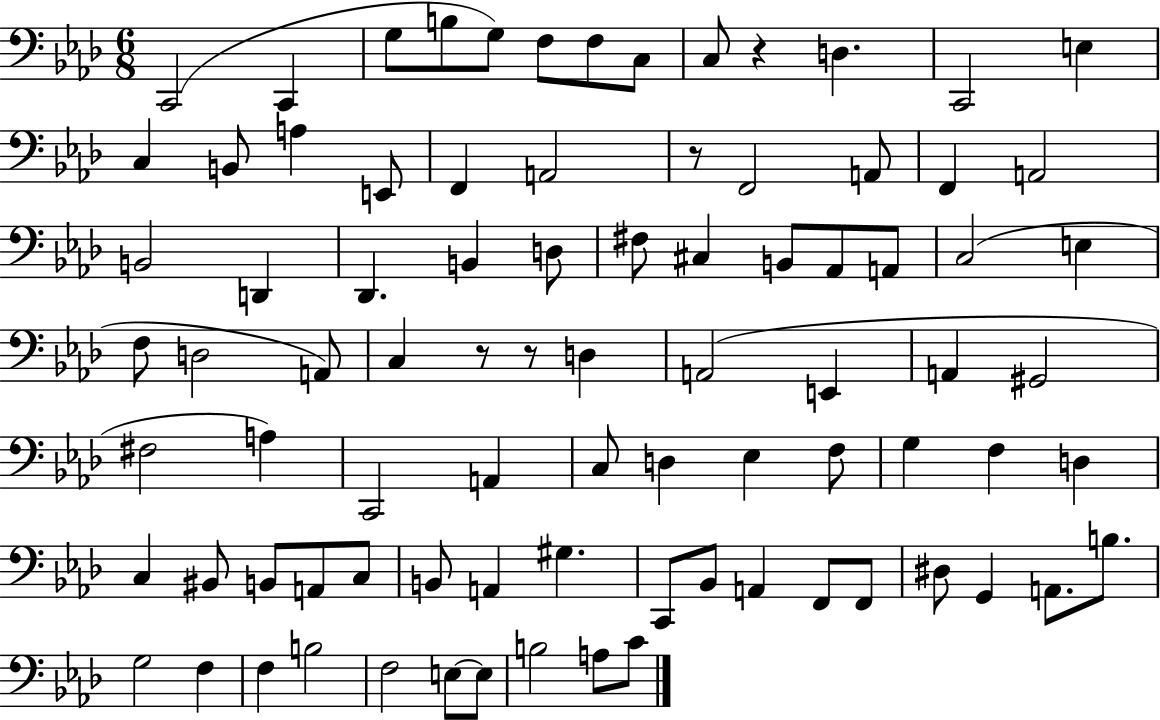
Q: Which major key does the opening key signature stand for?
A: Ab major